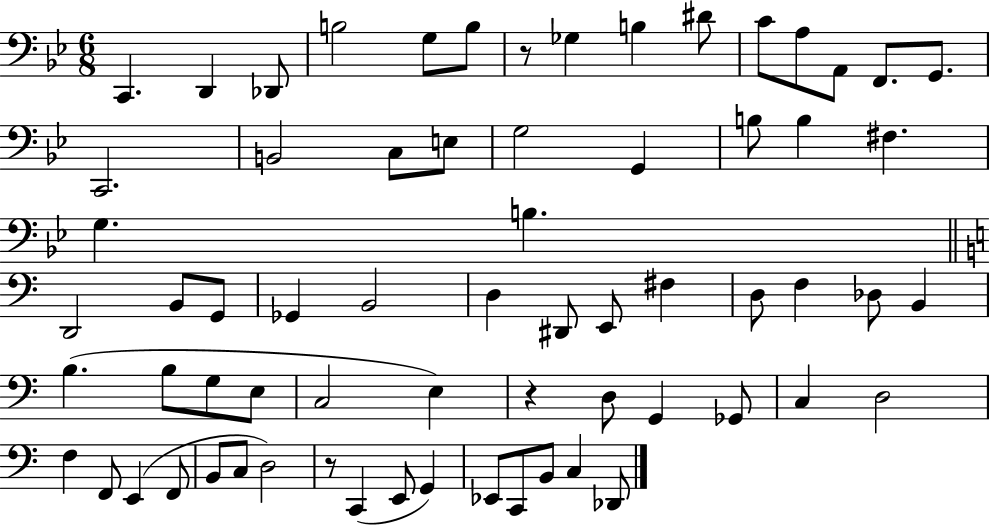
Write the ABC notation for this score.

X:1
T:
M:6/8
L:1/8
K:Bb clef=bass
C,,3 D,,2 _D,, | =B,4 G, =B, | z _G,2 =B,2 ^D | C A, A,, F,,3/2 G,,3/2 |
C,,6 | =B,,4 C, =E, | G,4 G,,2 | =B, =B,2 ^F,3 |
G,3 =B,3 ||
K:C clef=bass
D,,4 B,, G,, | _G,,2 B,,4 | D,2 ^D,, E,, ^F,2 | D, F,2 _D, B,,2 |
(B,3 B, G, E, | C,4 E,2) | z2 D, G,,2 _G,, | C,2 D,4 |
F,2 F,, (E,,2 F,, | B,, C, D,4) | z (C,,2 E,, G,,2) | _E,, C,, B,, C,2 _D,, |]